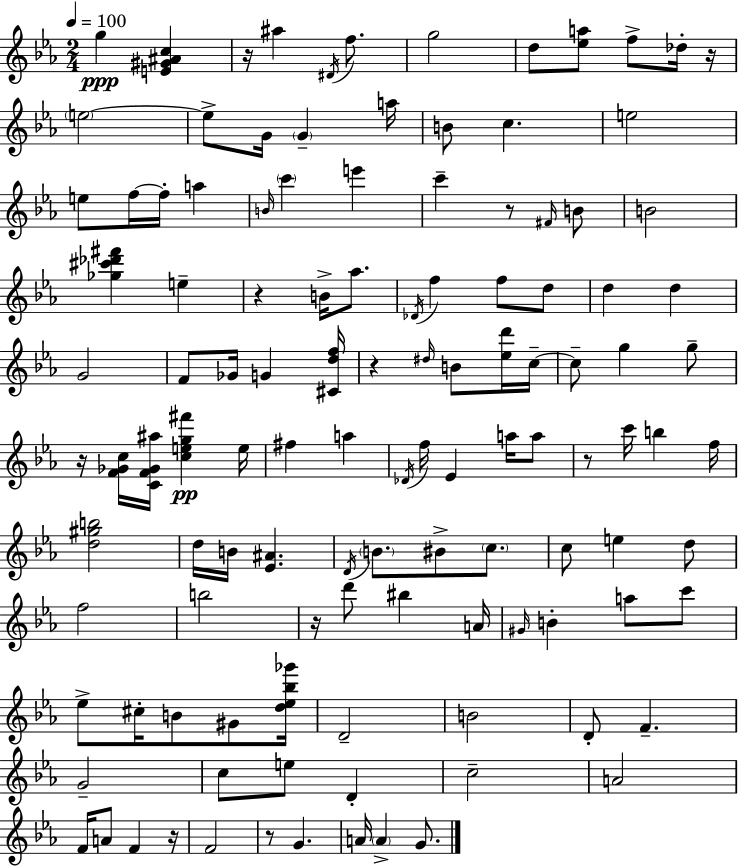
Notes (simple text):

G5/q [E4,G#4,A#4,C5]/q R/s A#5/q {D#4/s} F5/e. G5/h D5/e [Eb5,A5]/e F5/e Db5/s R/s E5/h E5/e G4/s G4/q A5/s B4/e C5/q. E5/h E5/e F5/s F5/s A5/q {B4/s} C6/q E6/q C6/q R/e {F#4/s} B4/e B4/h [Gb5,C#6,Db6,F#6]/q E5/q R/q B4/s Ab5/e. {Db4/s} F5/q F5/e D5/e D5/q D5/q G4/h F4/e Gb4/s G4/q [C#4,D5,F5]/s R/q {D#5/s} B4/e [Eb5,D6]/s C5/s C5/e G5/q G5/e R/s [F4,Gb4,C5]/s [C4,F4,Gb4,A#5]/s [C5,E5,G5,F#6]/q E5/s F#5/q A5/q {Db4/s} F5/s Eb4/q A5/s A5/e R/e C6/s B5/q F5/s [D5,G#5,B5]/h D5/s B4/s [Eb4,A#4]/q. {D4/s} B4/e. B#4/e C5/e. C5/e E5/q D5/e F5/h B5/h R/s D6/e B#5/q A4/s {G#4/s} B4/q A5/e C6/e Eb5/e C#5/s B4/e G#4/e [D5,Eb5,Bb5,Gb6]/s D4/h B4/h D4/e F4/q. G4/h C5/e E5/e D4/q C5/h A4/h F4/s A4/e F4/q R/s F4/h R/e G4/q. A4/s A4/q G4/e.